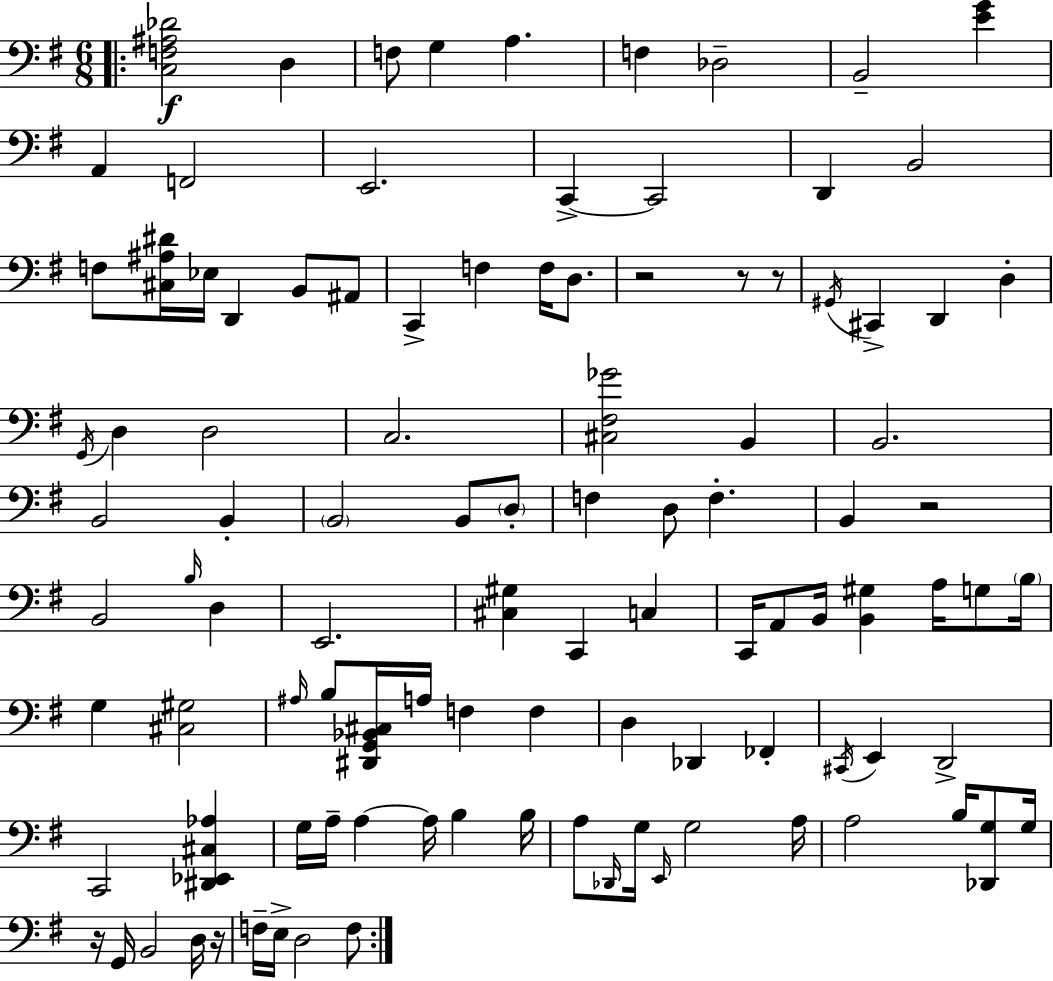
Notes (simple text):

[C3,F3,A#3,Db4]/h D3/q F3/e G3/q A3/q. F3/q Db3/h B2/h [E4,G4]/q A2/q F2/h E2/h. C2/q C2/h D2/q B2/h F3/e [C#3,A#3,D#4]/s Eb3/s D2/q B2/e A#2/e C2/q F3/q F3/s D3/e. R/h R/e R/e {G#2/s} C#2/q D2/q D3/q {G2/s} D3/q D3/h C3/h. [C#3,F#3,Gb4]/h B2/q B2/h. B2/h B2/q B2/h B2/e D3/e F3/q D3/e F3/q. B2/q R/h B2/h {B3/s} D3/q E2/h. [C#3,G#3]/q C2/q C3/q C2/s A2/e B2/s [B2,G#3]/q A3/s G3/e B3/s G3/q [C#3,G#3]/h {A#3/s} B3/e [D#2,G2,Bb2,C#3]/s A3/s F3/q F3/q D3/q Db2/q Fb2/q {C#2/s} E2/q D2/h C2/h [D#2,Eb2,C#3,Ab3]/q G3/s A3/s A3/q A3/s B3/q B3/s A3/e {Db2/s} G3/s {E2/s} G3/h A3/s A3/h B3/s [Db2,G3]/e G3/s R/s G2/s B2/h D3/s R/s F3/s E3/s D3/h F3/e